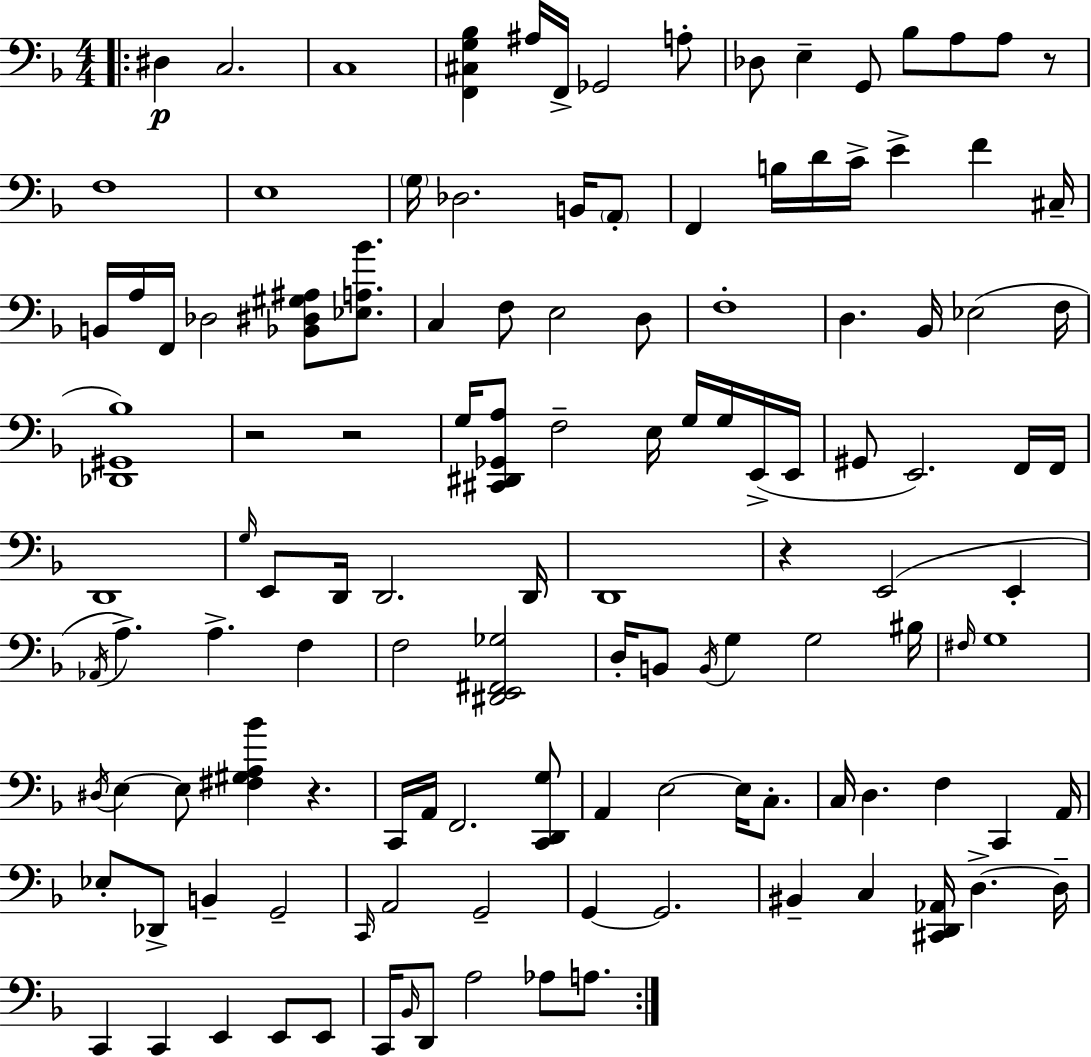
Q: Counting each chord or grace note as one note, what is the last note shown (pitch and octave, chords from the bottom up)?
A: A3